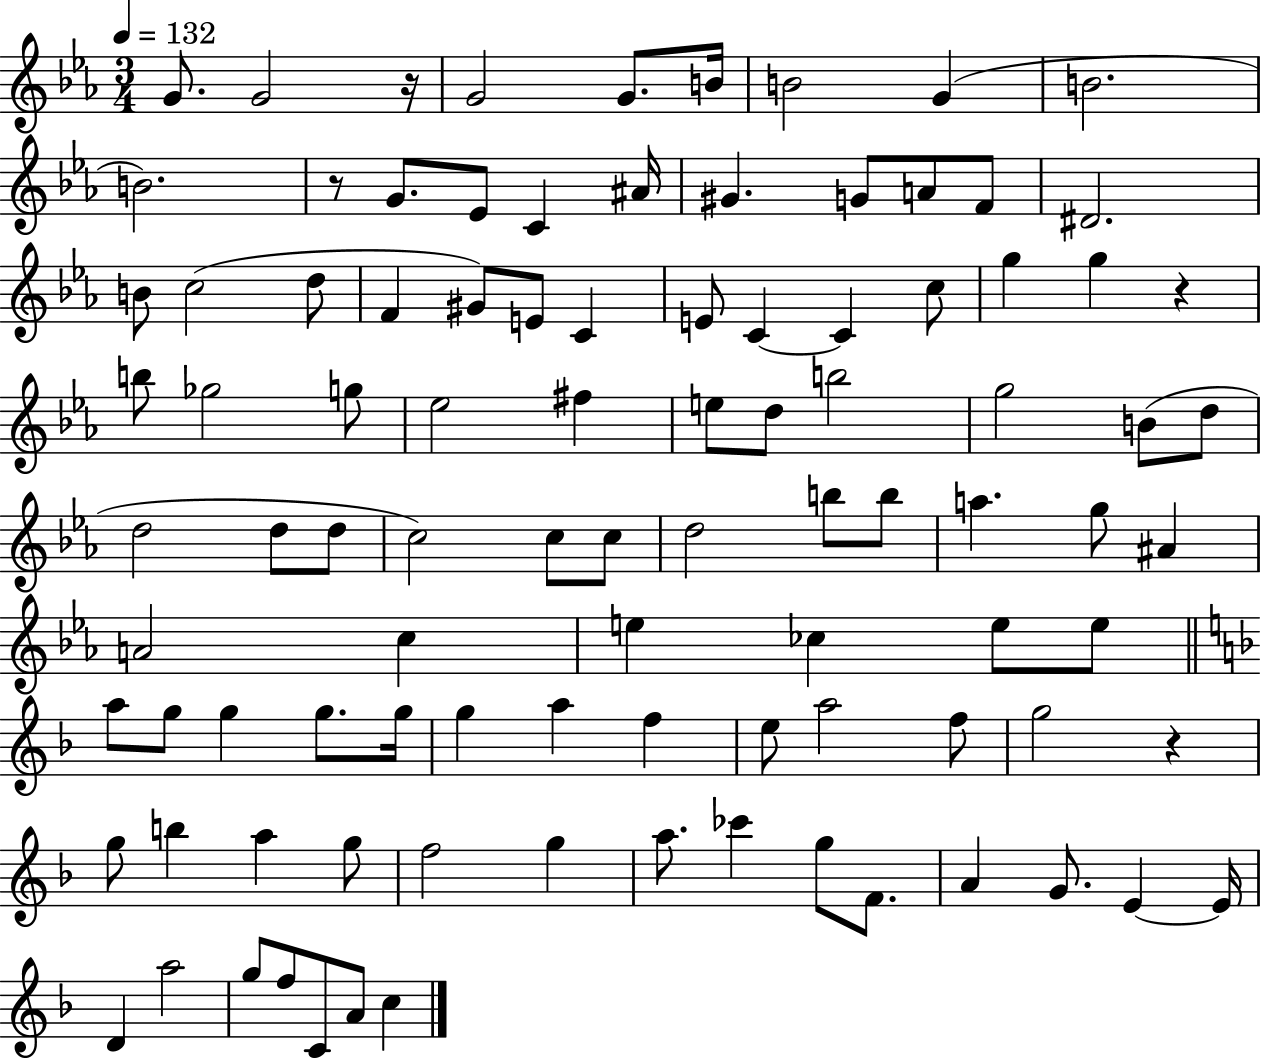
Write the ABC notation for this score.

X:1
T:
M:3/4
L:1/8
Q:1/4=132
K:Eb
G3/2 G4 z/2 | G4 G3/2 =B/2 | =B4 (G2 | =B6 |
=B6) | z G3/2 E C2 ^A/2 | ^G3 =G =A F | ^D6 |
=B (c4 d | F2 ^G) =E C2 | =E C2- C2 c | g2 g2 z2 |
=b _g4 =g | e4 ^f2 | =e d =b4 | g4 (=B d |
d4 d d | c4) c c | d4 =b =b | =a3 g ^A2 |
=A4 c2 | =e2 _c2 =e =e ||
K:F
a g g2 g3/2 g/2 | g2 a2 f2 | e a4 f | g4 z2 |
g =b2 a2 g | f4 g2 | a3/2 _c'2 g F3/2 | A2 G3/2 E2- E/2 |
D2 a4 | g f C A c2 |]